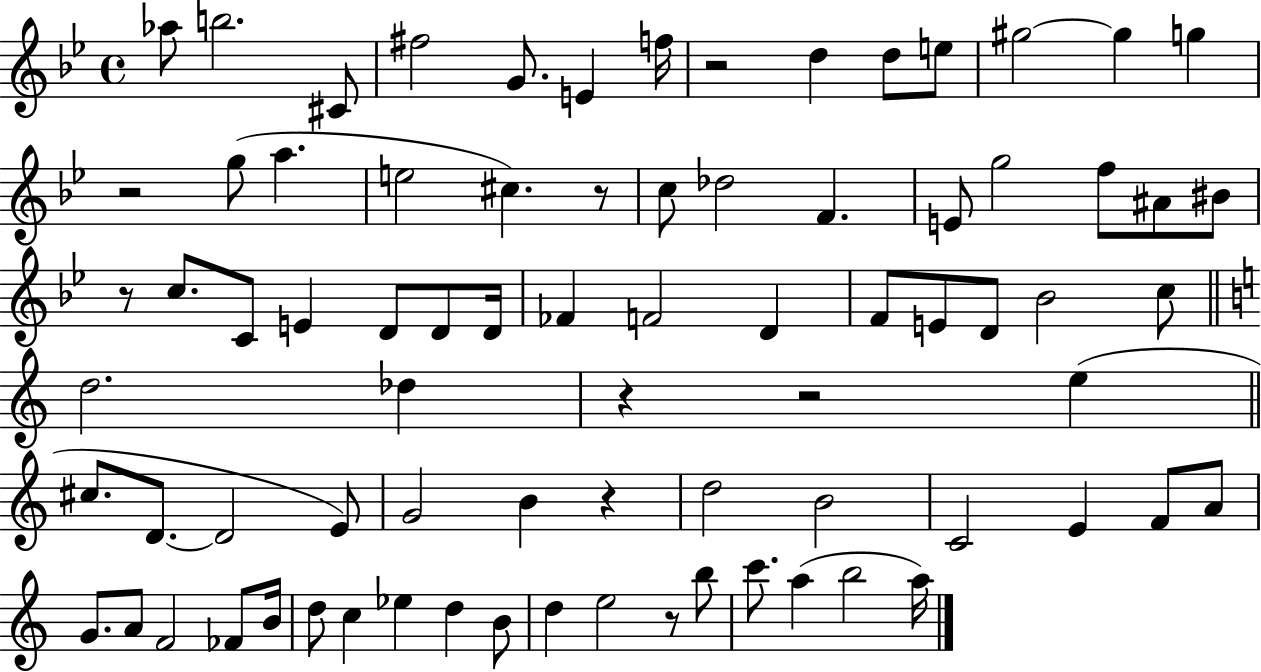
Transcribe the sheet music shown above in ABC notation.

X:1
T:
M:C
L:1/8
K:Bb
_a =b6 ^C | ^f4 G3/2 =E2 =f/2 | z4 d2 d =e | ^g4- ^g2 =g2 |
z4 (g a3 | =e4 ^c3) z | c _d4 F3 | =E g4 f ^A ^B |
z c3/2 C =E2 D D D/2 | _F2 =F4 D2 | F =E D B4 c ||
K:C
d6 _d2 | z2 z4 (e2 ||
K:Am
^c3/2 D3/2- D4 E) | G4 B2 z2 | d4 B4 | C4 E2 F A |
G3/2 A F4 _F B/2 | d c2 _e2 d2 B | d2 e4 z b | c'3/2 (a2 b4 a/2) |]